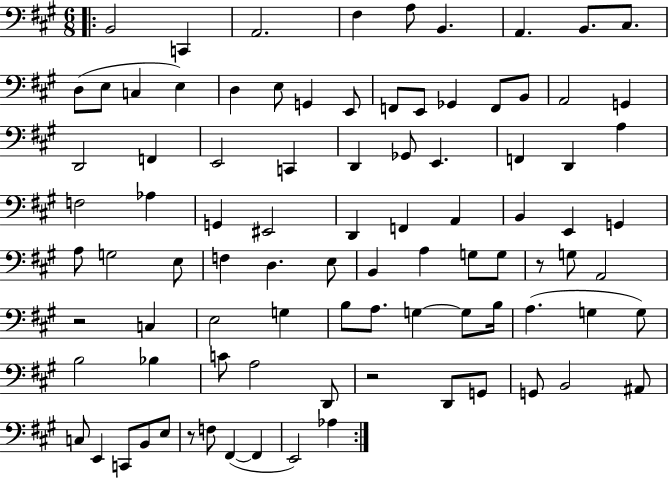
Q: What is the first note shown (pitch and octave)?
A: B2